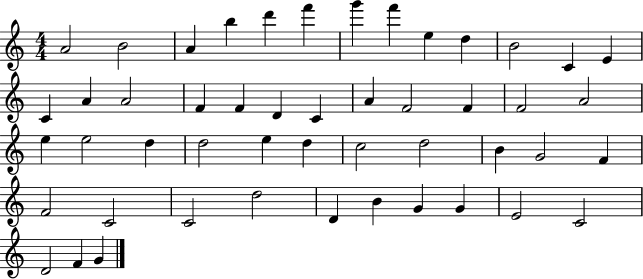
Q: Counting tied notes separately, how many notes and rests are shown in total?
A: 49